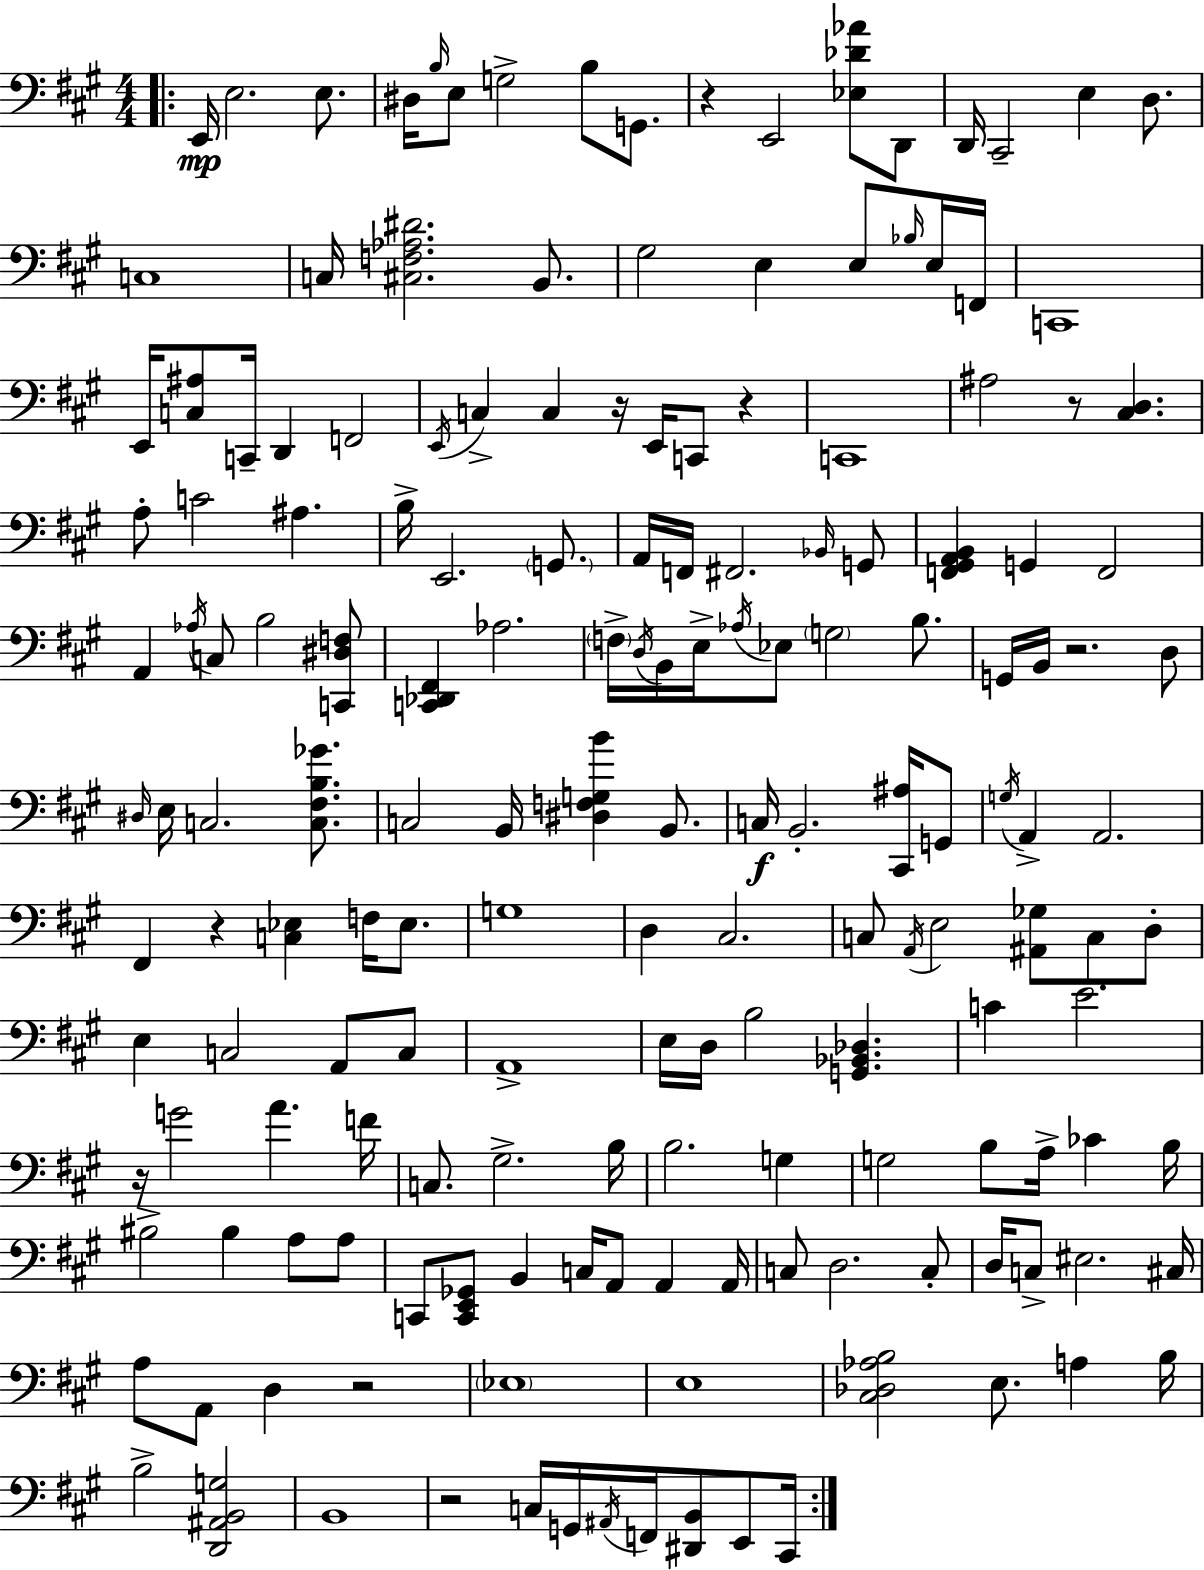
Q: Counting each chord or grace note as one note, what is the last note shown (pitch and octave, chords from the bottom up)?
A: C#2